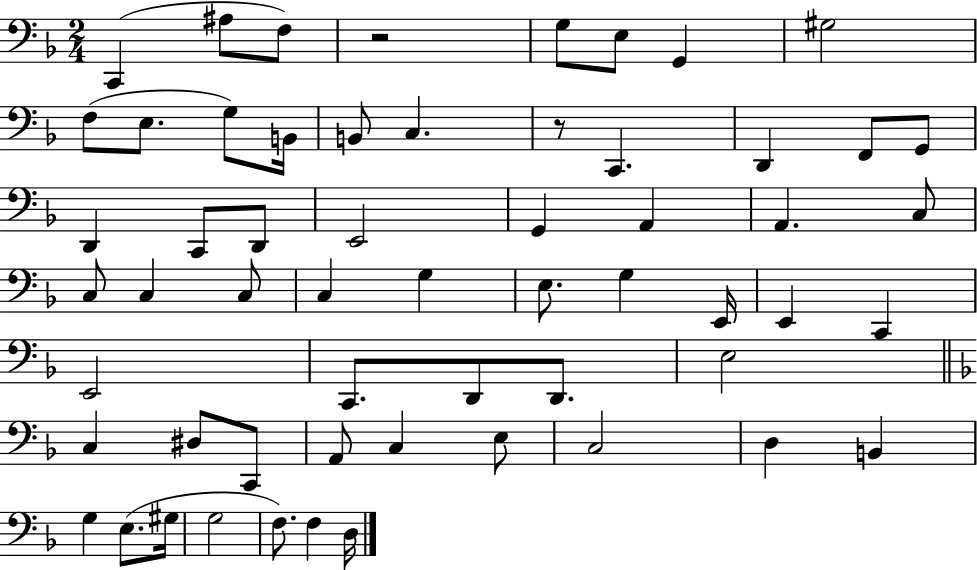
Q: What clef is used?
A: bass